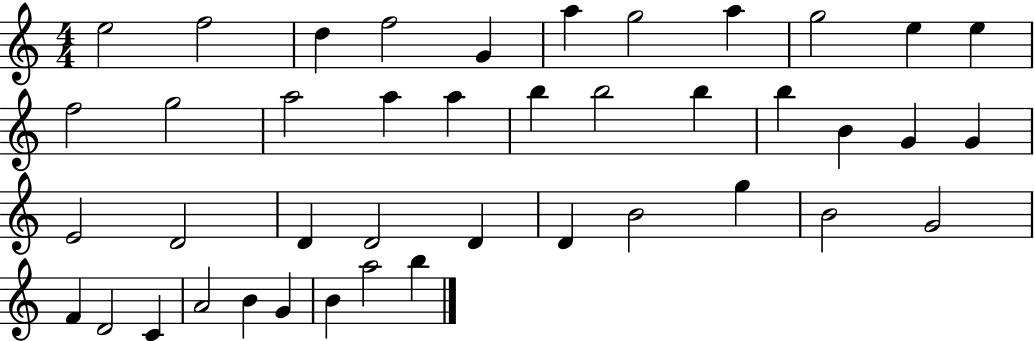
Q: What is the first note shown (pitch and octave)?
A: E5